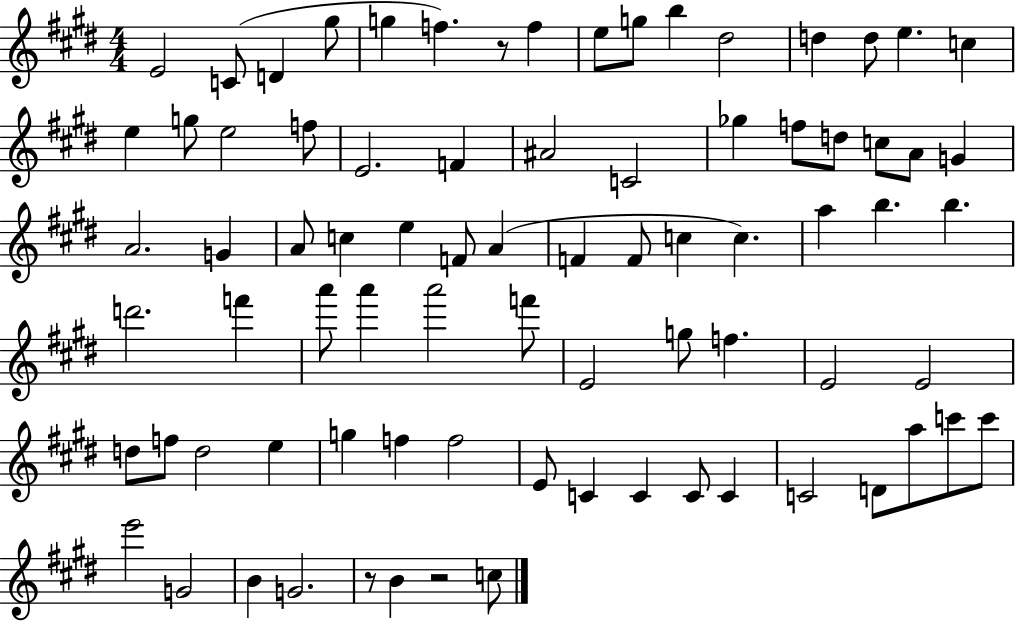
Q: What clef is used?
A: treble